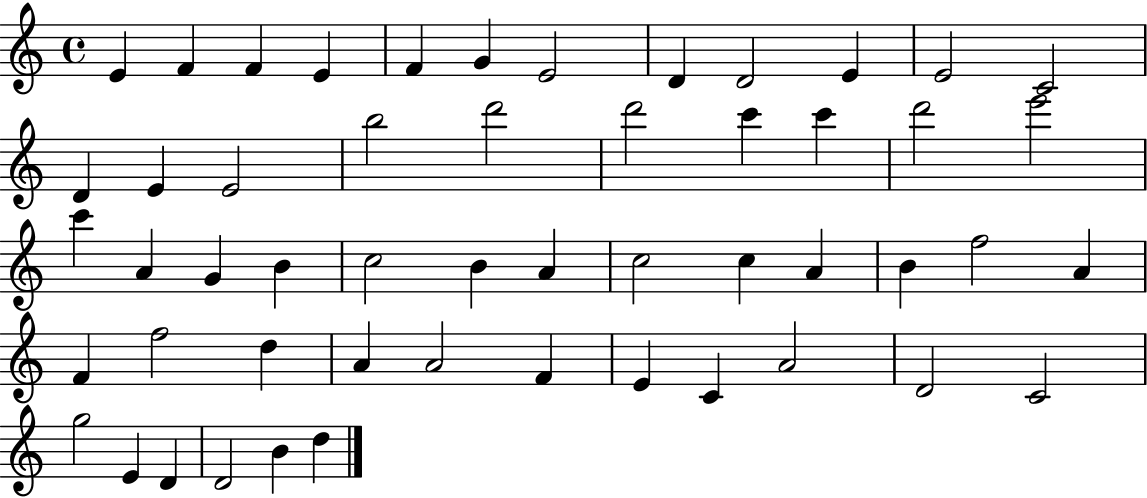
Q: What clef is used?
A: treble